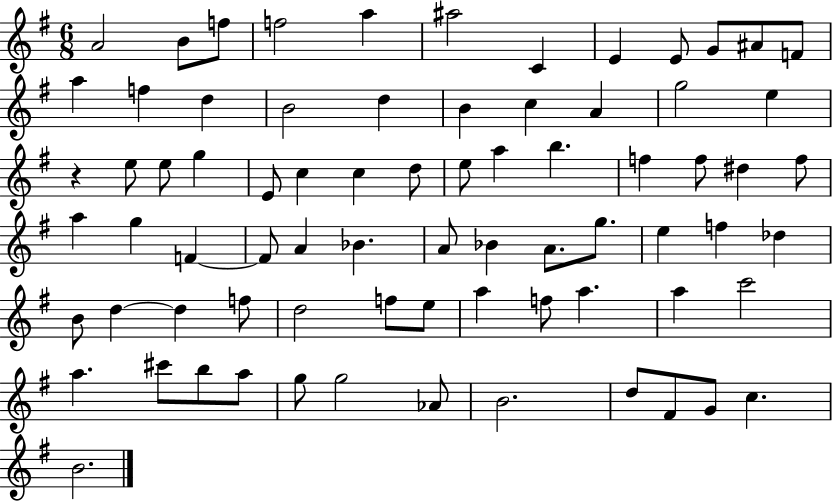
A4/h B4/e F5/e F5/h A5/q A#5/h C4/q E4/q E4/e G4/e A#4/e F4/e A5/q F5/q D5/q B4/h D5/q B4/q C5/q A4/q G5/h E5/q R/q E5/e E5/e G5/q E4/e C5/q C5/q D5/e E5/e A5/q B5/q. F5/q F5/e D#5/q F5/e A5/q G5/q F4/q F4/e A4/q Bb4/q. A4/e Bb4/q A4/e. G5/e. E5/q F5/q Db5/q B4/e D5/q D5/q F5/e D5/h F5/e E5/e A5/q F5/e A5/q. A5/q C6/h A5/q. C#6/e B5/e A5/e G5/e G5/h Ab4/e B4/h. D5/e F#4/e G4/e C5/q. B4/h.